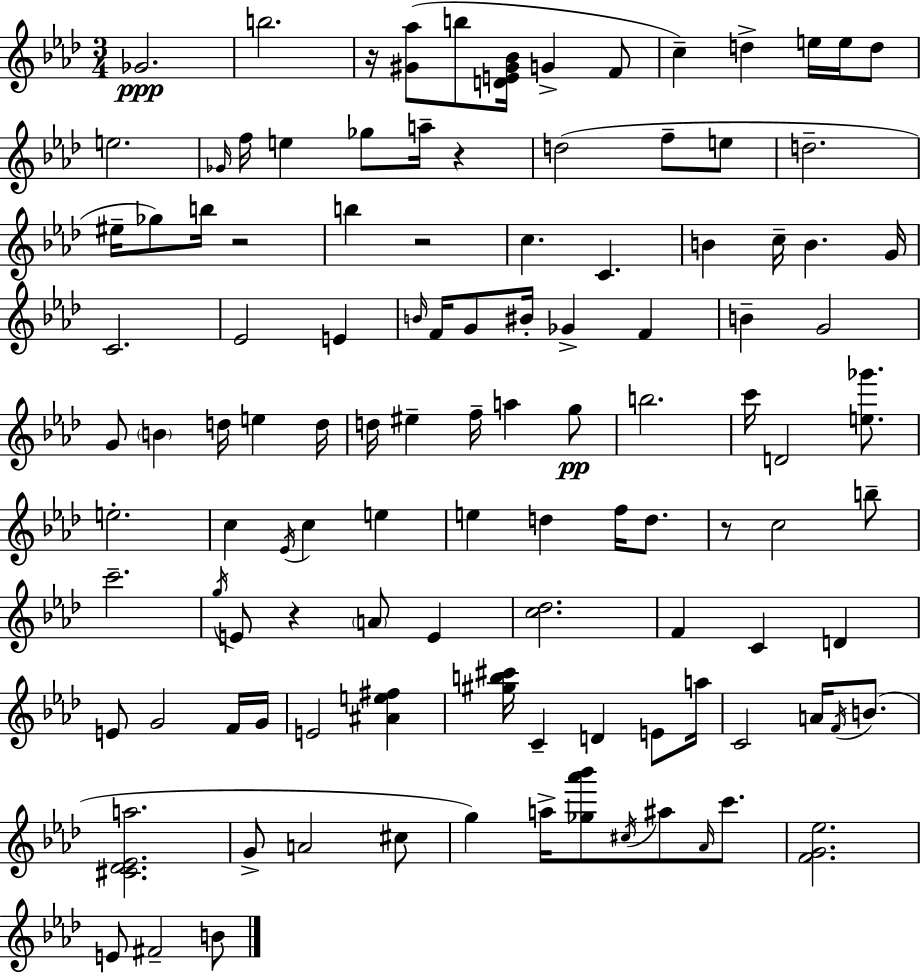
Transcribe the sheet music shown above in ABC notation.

X:1
T:
M:3/4
L:1/8
K:Fm
!ppp!_G6 | =b6 | z/2 ([^Ga] =b [=D=E^G_B]/2 !accent!=G2 F | !tenuto!c2) !accent!=d2 =e/2 =e/2 =d |
=e6 | {_G/2} f/2 =e2 _g !tenuto!=a/2 z2 | (=d4 !tenuto!f =e | !tenuto!=d6 |
!tenuto!^e/2 _g) =b/2 z4 | =b2 z4 | c3 C3 | =B2 !tenuto!c/2 =B3 G/2 |
C6 | E4 =E2 | {=B/2} F/2 G .^B/2 !accent!_G2 F2 | !tenuto!=B2 G4 |
G =B2 =d/2 =e2 =d/2 | =d/2 !tenuto!^e2 !tenuto!f/2 =a2 !pp!g | =b6 | c'/2 =D4 [=e_g']3/2 |
.=e6 | c2 {/E/2} c2 =e2 | =e2 =d2 f/2 =d3/2 | z c4 !tenuto!=b |
!tenuto!c'6 | {/g/2} =E z2 =A =E2 | [cd]6 | F2 C2 =D2 |
=E G4 F/2 G/2 | =E4 [^A=e^f]2 | [^g=b^c']/2 !tenuto!=C2 =D2 =E =a/2 | C4 =A/2 {/F/2} (=B3/2 |
[^CDE=a]6 | !accent!G =A4 ^c | g2) !accent!=a/2 [_g_a'b'] {/^c/2} ^a {_A/2} =c'3/2 | [FGe]6 |
=E !tenuto!^F4 =B |]